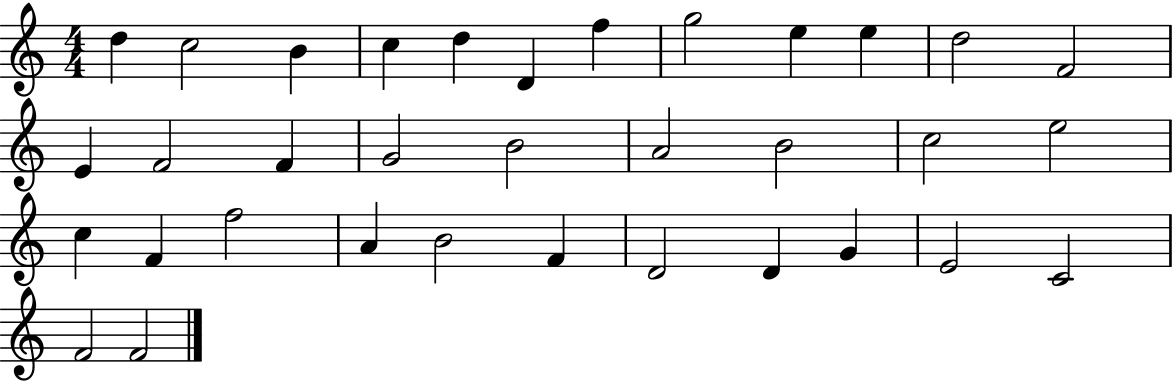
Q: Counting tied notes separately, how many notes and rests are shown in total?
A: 34